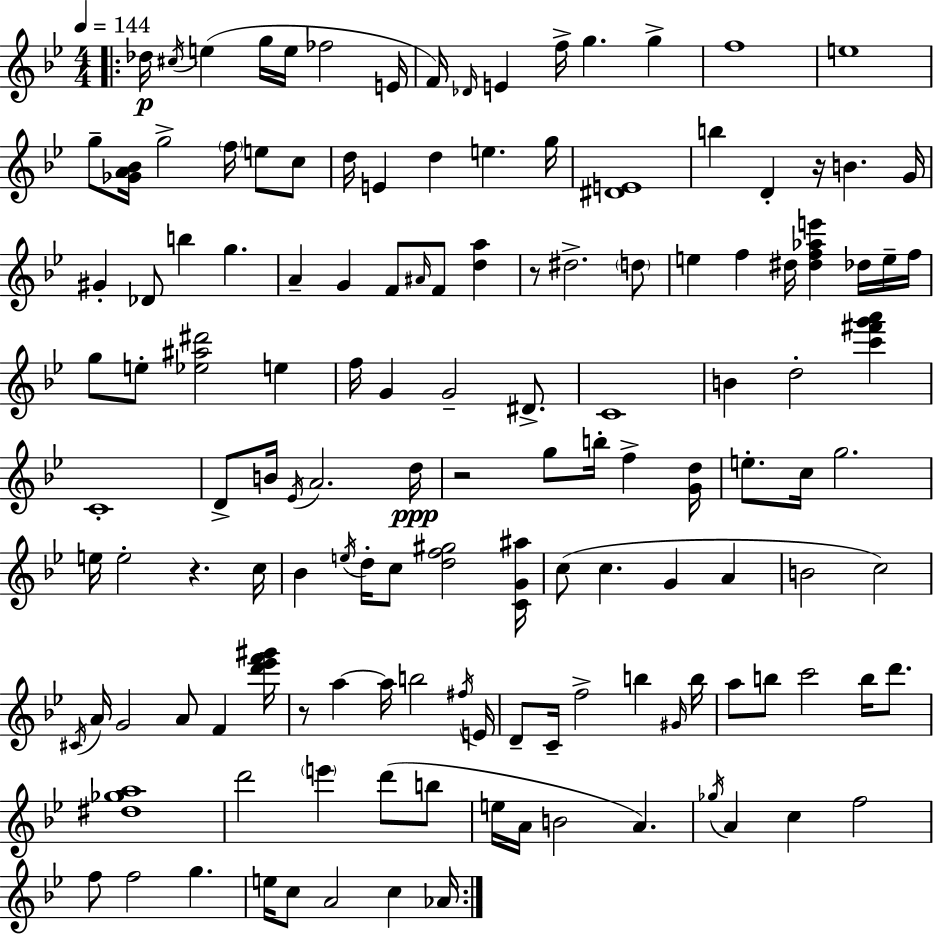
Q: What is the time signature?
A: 4/4